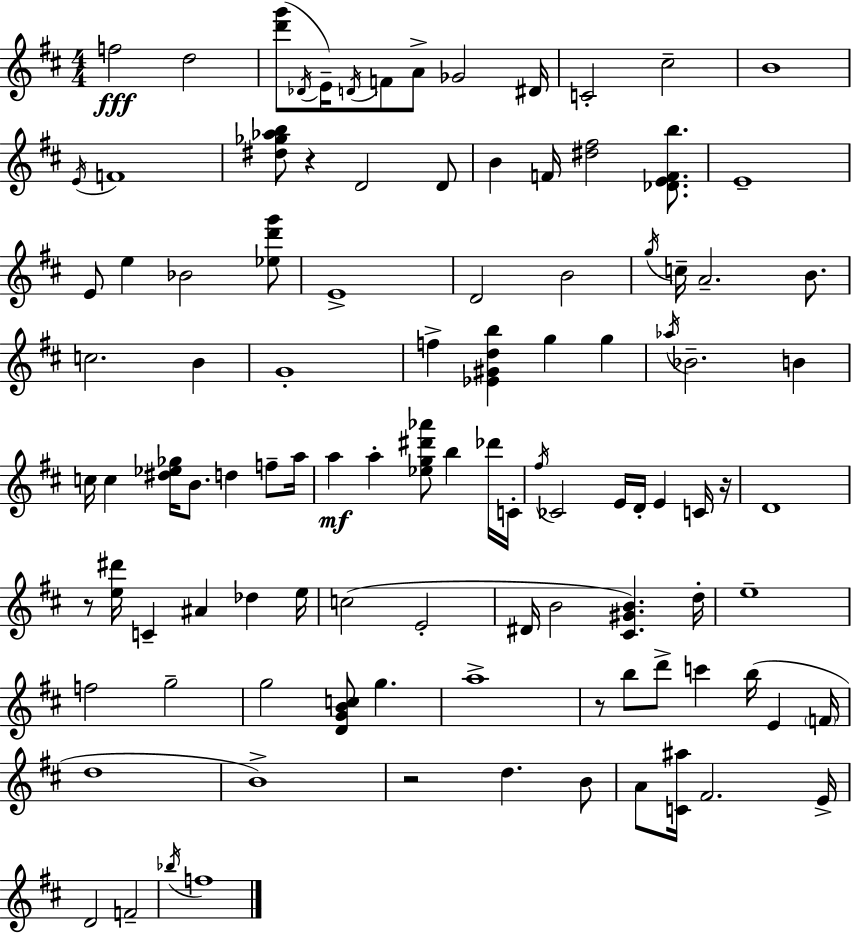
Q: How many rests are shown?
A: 5